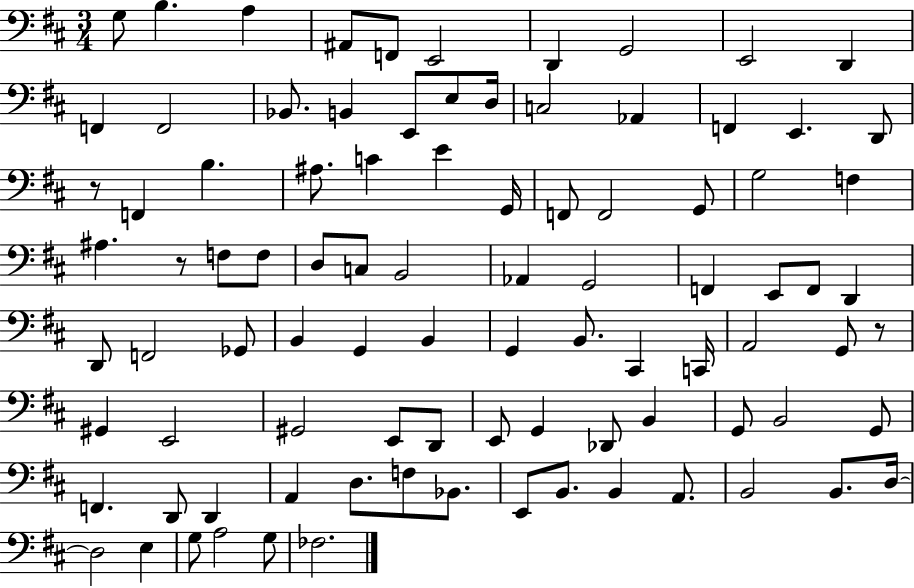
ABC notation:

X:1
T:
M:3/4
L:1/8
K:D clef=bass
G, B,3 A,2 | ^A,, =F,, E,,4 | D,,2 G,,4 | E,,4 D,,2 |
=F,,2 =F,,4 | _B,,3/2 =B,,2 E,, E, D,/2 | =C,4 _A,,2 | =F,,2 E,,3 D,, |
z =F,,2 B,3 | ^A,3/2 =C2 E2 G,,/2 | =F,, =F,,4 G,, | G,4 =F,2 |
^A,3 z =F, =F, | D, =C, B,,4 | _A,,2 G,,4 | =F,,2 E,, =F,, D,,2 |
D,, =F,,4 _G,, | B,,2 G,,2 B,,2 | G,,2 B,,3/2 C,,2 =C,,/2 | A,,4 G,, z |
^G,,2 E,,4 | ^G,,4 E,, D,, | E,, G,,2 _D,, B,,2 | G,, B,,4 G,, |
=F,,3 D,, D,,2 | A,,2 D,3/2 =F, _B,,3/2 | E,, B,,3/2 B,,2 A,,3/2 | B,,4 B,,3/2 D,/2- |
D,4 E,2 | G, A,4 G, | _F,6 |]